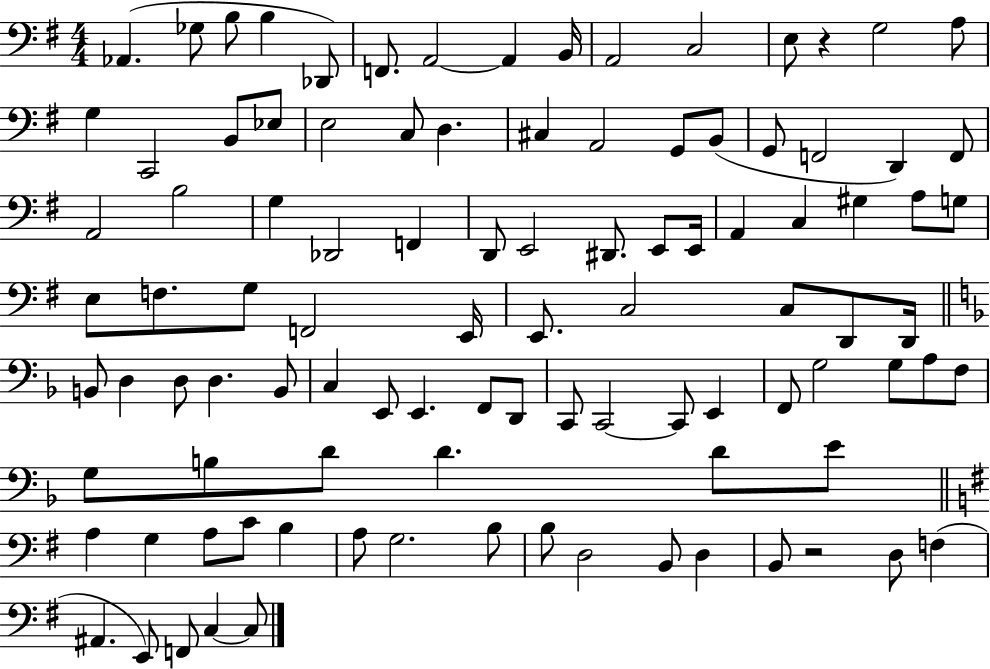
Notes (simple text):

Ab2/q. Gb3/e B3/e B3/q Db2/e F2/e. A2/h A2/q B2/s A2/h C3/h E3/e R/q G3/h A3/e G3/q C2/h B2/e Eb3/e E3/h C3/e D3/q. C#3/q A2/h G2/e B2/e G2/e F2/h D2/q F2/e A2/h B3/h G3/q Db2/h F2/q D2/e E2/h D#2/e. E2/e E2/s A2/q C3/q G#3/q A3/e G3/e E3/e F3/e. G3/e F2/h E2/s E2/e. C3/h C3/e D2/e D2/s B2/e D3/q D3/e D3/q. B2/e C3/q E2/e E2/q. F2/e D2/e C2/e C2/h C2/e E2/q F2/e G3/h G3/e A3/e F3/e G3/e B3/e D4/e D4/q. D4/e E4/e A3/q G3/q A3/e C4/e B3/q A3/e G3/h. B3/e B3/e D3/h B2/e D3/q B2/e R/h D3/e F3/q A#2/q. E2/e F2/e C3/q C3/e